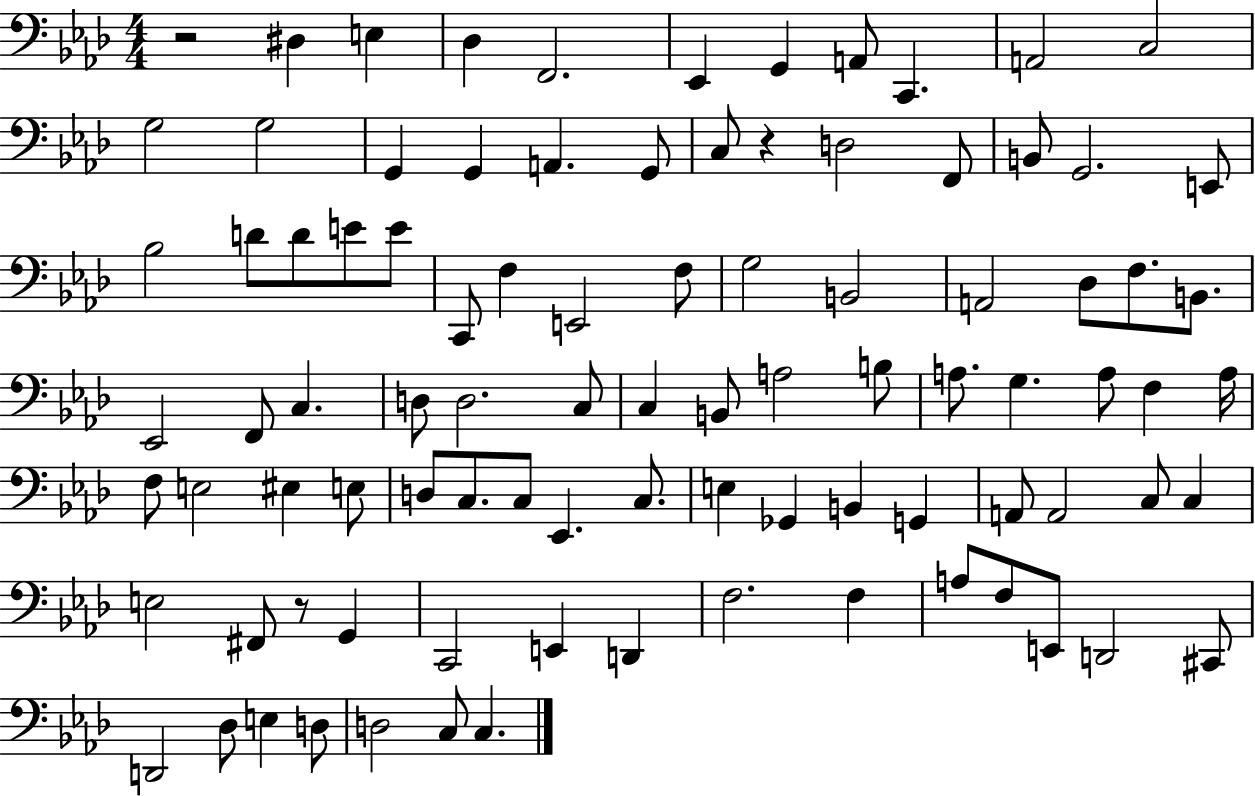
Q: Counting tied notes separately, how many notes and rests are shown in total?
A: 92